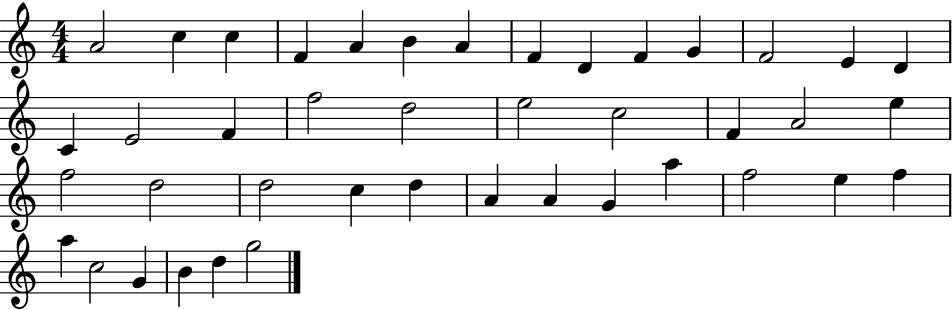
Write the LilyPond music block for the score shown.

{
  \clef treble
  \numericTimeSignature
  \time 4/4
  \key c \major
  a'2 c''4 c''4 | f'4 a'4 b'4 a'4 | f'4 d'4 f'4 g'4 | f'2 e'4 d'4 | \break c'4 e'2 f'4 | f''2 d''2 | e''2 c''2 | f'4 a'2 e''4 | \break f''2 d''2 | d''2 c''4 d''4 | a'4 a'4 g'4 a''4 | f''2 e''4 f''4 | \break a''4 c''2 g'4 | b'4 d''4 g''2 | \bar "|."
}